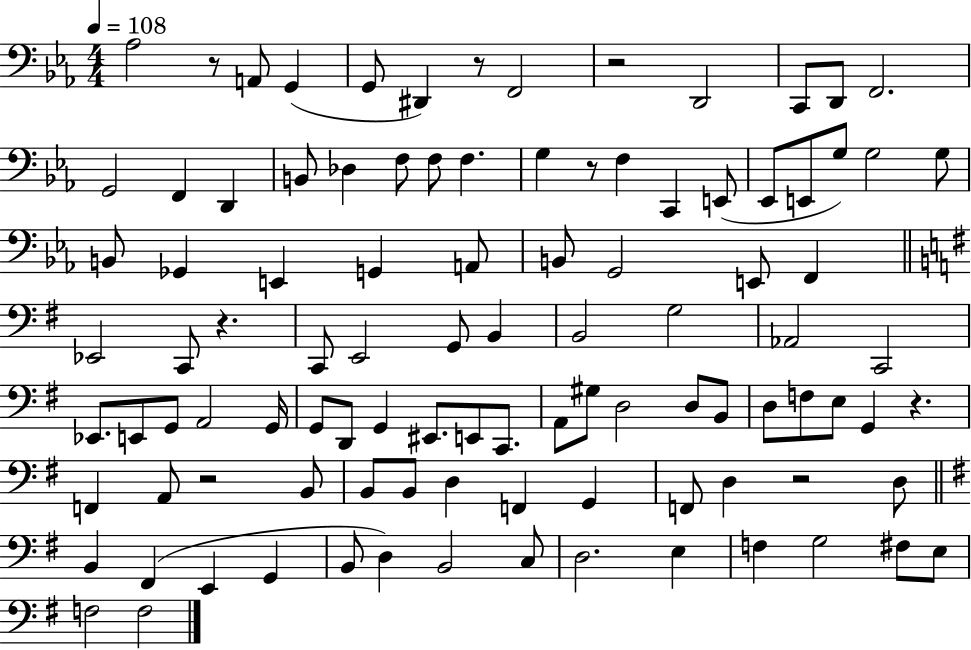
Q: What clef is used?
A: bass